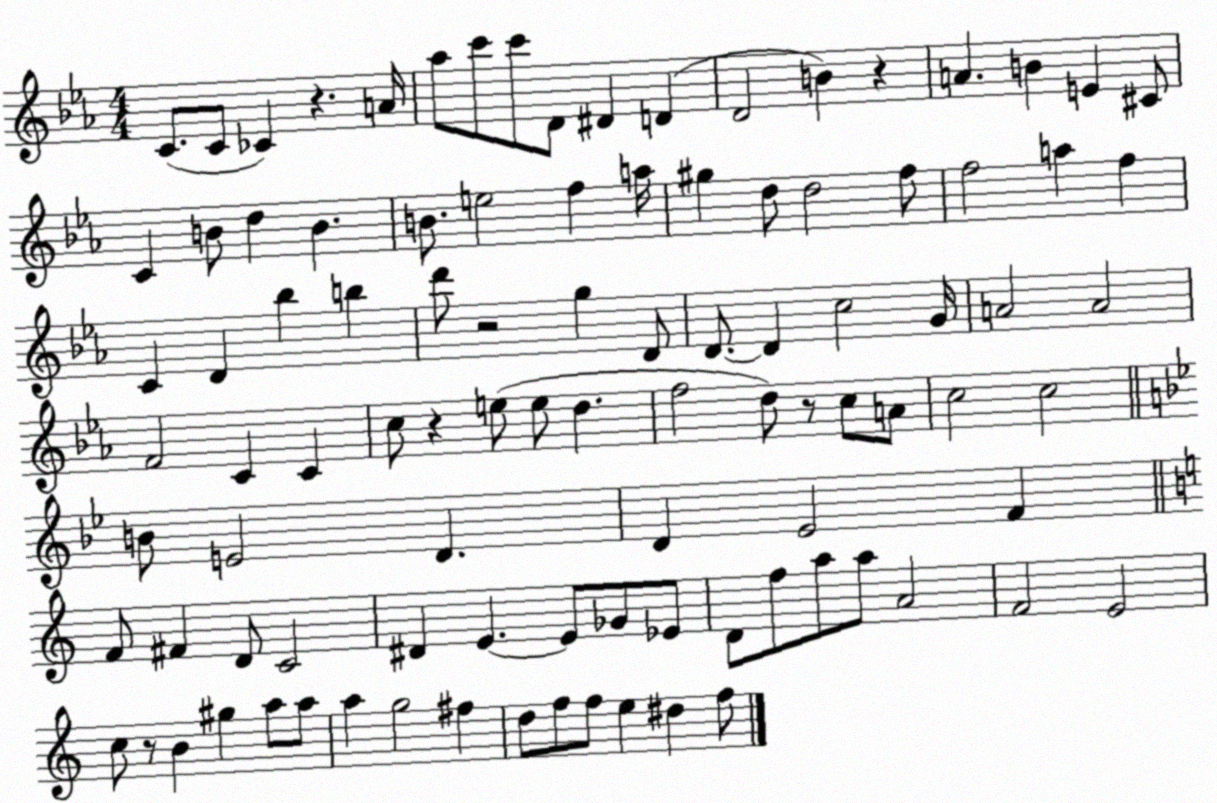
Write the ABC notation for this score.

X:1
T:
M:4/4
L:1/8
K:Eb
(C3/2 C _C2) z3 =A/2 | a c' c' D ^D2 (=D2 | D4 =B2) z2 | =A3 =B2 =E2 ^C |
C2 =B d2 =B3 | =B3/2 =e4 f2 =a/2 | ^g2 d d4 f | f4 =a2 f2 |
C2 D2 b2 =b2 | d' z4 g2 D | D3/2- D2 c4 G/2 | =A4 =A4 |
F4 C2 C2 | c z2 (=e =e d3 | f4 d) z c =A | c4 c4 ||
K:Bb
=B =E4 D3 | D2 E4 F2 ||
K:C
F ^F2 D C4 | ^D2 E3- E _G _E | D f a a A4 | F4 E4 |
c z B2 ^g2 a a | a2 g4 ^f2 | d f f e2 ^d2 f |]